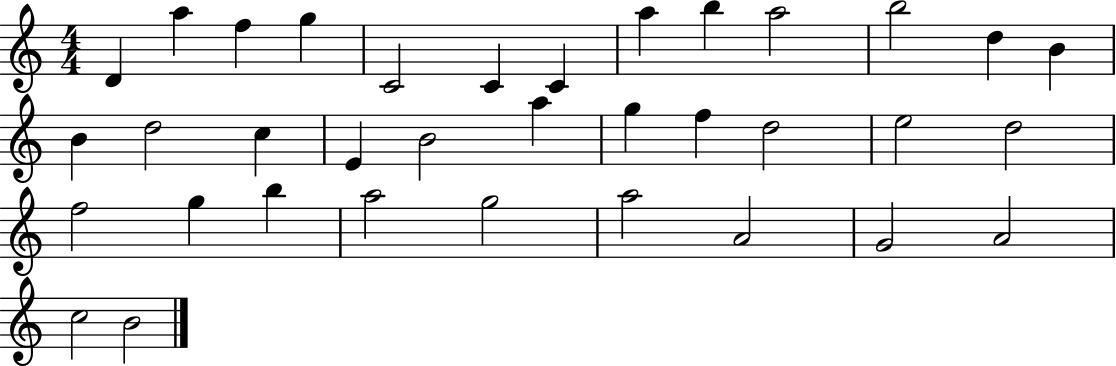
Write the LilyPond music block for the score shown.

{
  \clef treble
  \numericTimeSignature
  \time 4/4
  \key c \major
  d'4 a''4 f''4 g''4 | c'2 c'4 c'4 | a''4 b''4 a''2 | b''2 d''4 b'4 | \break b'4 d''2 c''4 | e'4 b'2 a''4 | g''4 f''4 d''2 | e''2 d''2 | \break f''2 g''4 b''4 | a''2 g''2 | a''2 a'2 | g'2 a'2 | \break c''2 b'2 | \bar "|."
}